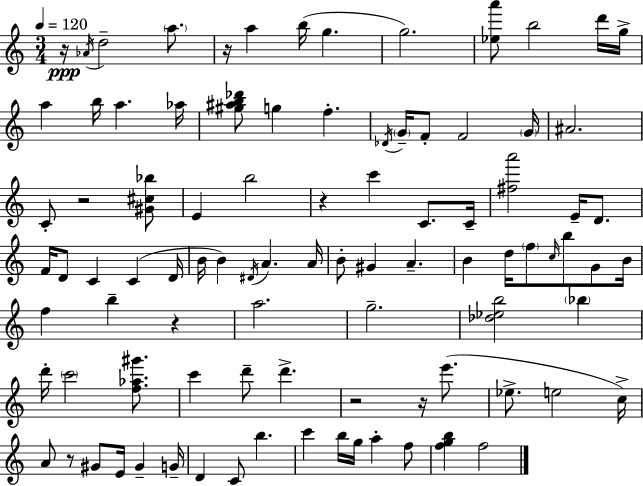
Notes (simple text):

R/s {Ab4/s} D5/h A5/e. R/s A5/q B5/s G5/q. G5/h. [Eb5,A6]/e B5/h D6/s G5/s A5/q B5/s A5/q. Ab5/s [G#5,A#5,B5,Db6]/e G5/q F5/q. {Db4/s} G4/s F4/e F4/h G4/s A#4/h. C4/e R/h [G#4,C#5,Bb5]/e E4/q B5/h R/q C6/q C4/e. C4/s [F#5,A6]/h E4/s D4/e. F4/s D4/e C4/q C4/q D4/s B4/s B4/q {D#4/s} A4/q. A4/s B4/e G#4/q A4/q. B4/q D5/s F5/e {C5/s} B5/e G4/e B4/s F5/q B5/q R/q A5/h. G5/h. [Db5,Eb5,B5]/h Bb5/q D6/s C6/h [F5,Ab5,G#6]/e. C6/q D6/e D6/q. R/h R/s E6/e. Eb5/e. E5/h C5/s A4/e R/e G#4/e E4/s G#4/q G4/s D4/q C4/e B5/q. C6/q B5/s G5/s A5/q F5/e [F5,G5,B5]/q F5/h